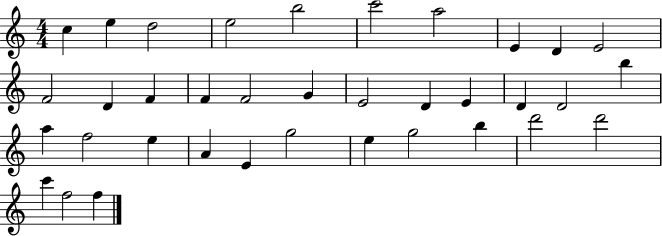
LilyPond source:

{
  \clef treble
  \numericTimeSignature
  \time 4/4
  \key c \major
  c''4 e''4 d''2 | e''2 b''2 | c'''2 a''2 | e'4 d'4 e'2 | \break f'2 d'4 f'4 | f'4 f'2 g'4 | e'2 d'4 e'4 | d'4 d'2 b''4 | \break a''4 f''2 e''4 | a'4 e'4 g''2 | e''4 g''2 b''4 | d'''2 d'''2 | \break c'''4 f''2 f''4 | \bar "|."
}